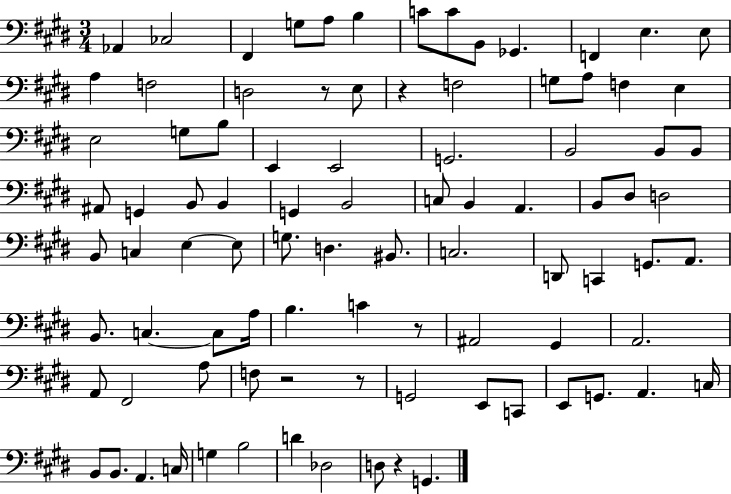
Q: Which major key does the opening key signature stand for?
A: E major